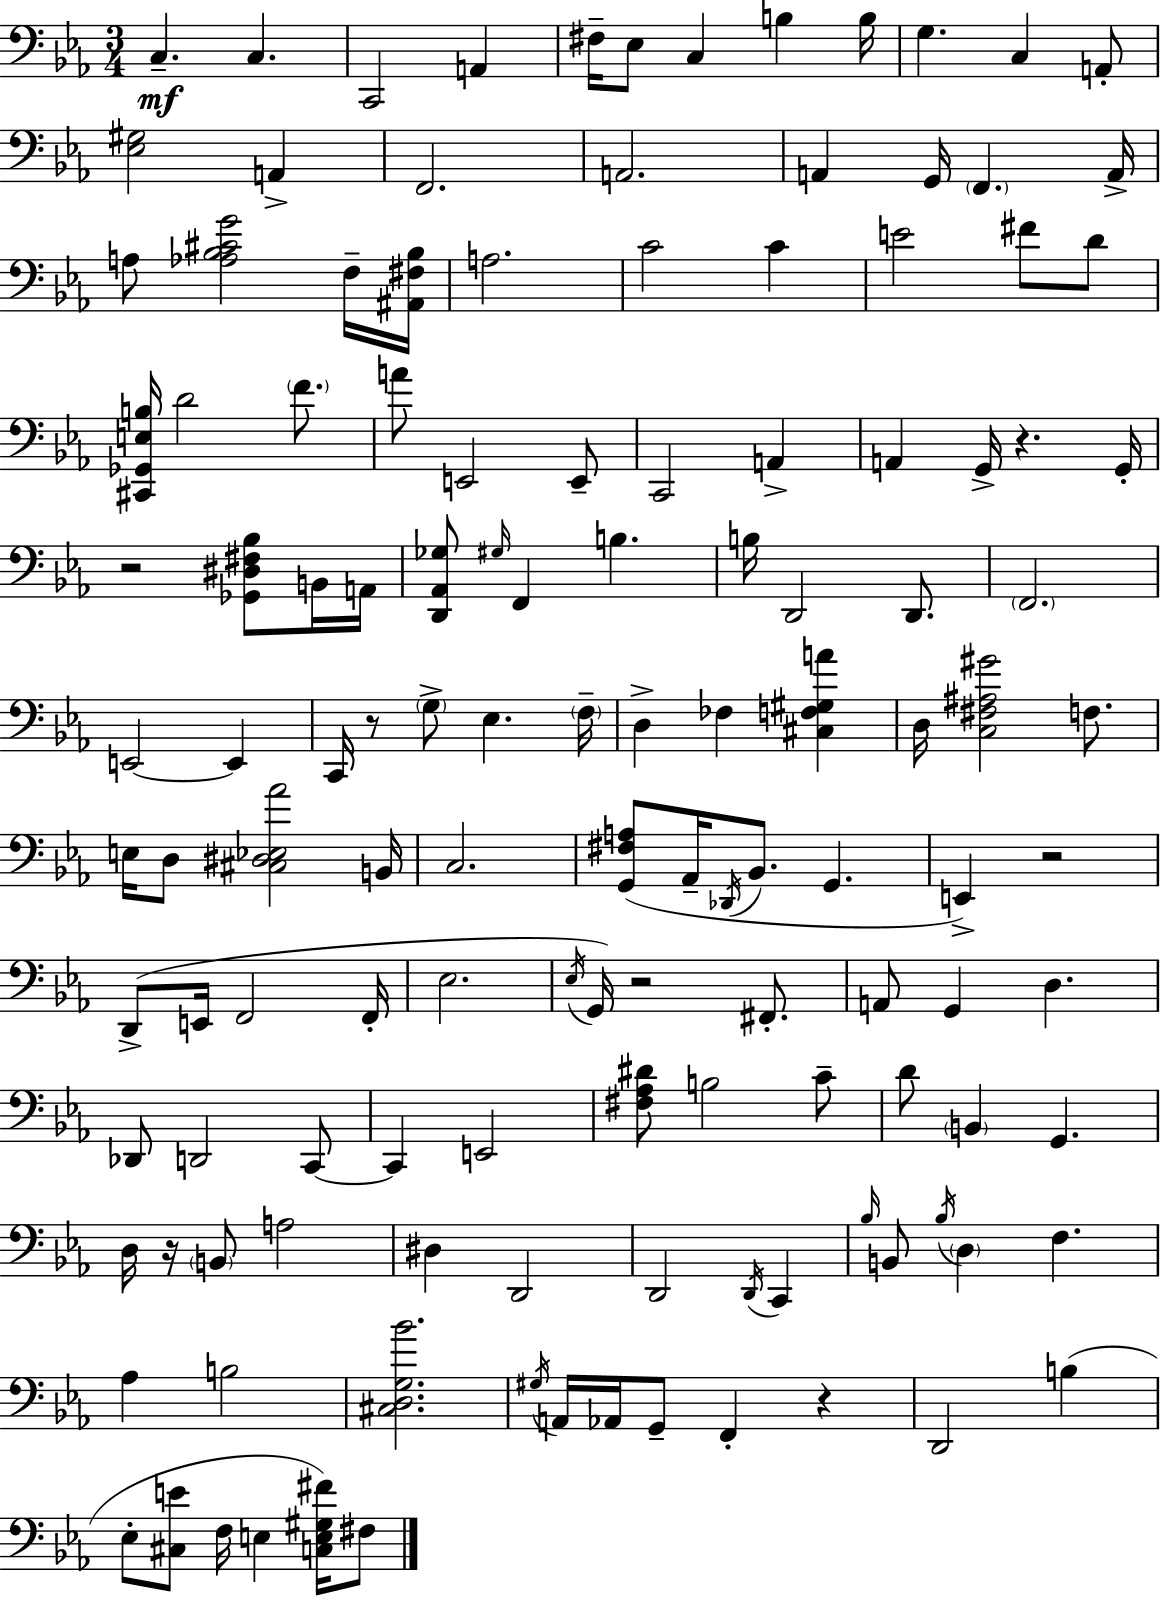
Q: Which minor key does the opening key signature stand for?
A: C minor